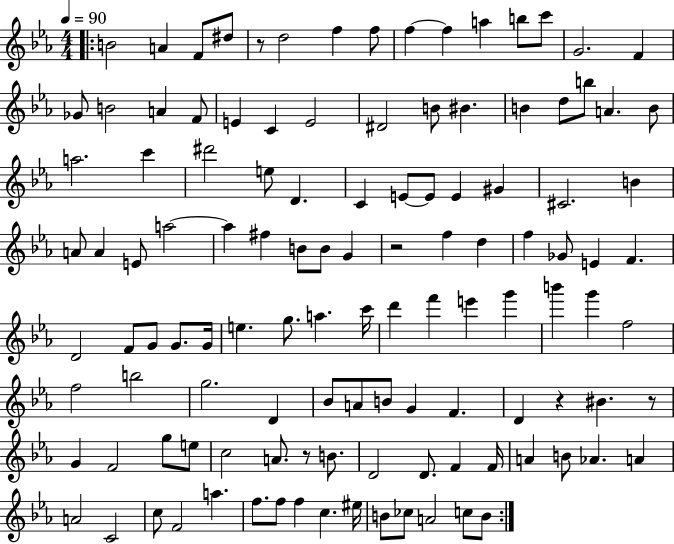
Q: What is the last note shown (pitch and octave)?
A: B4